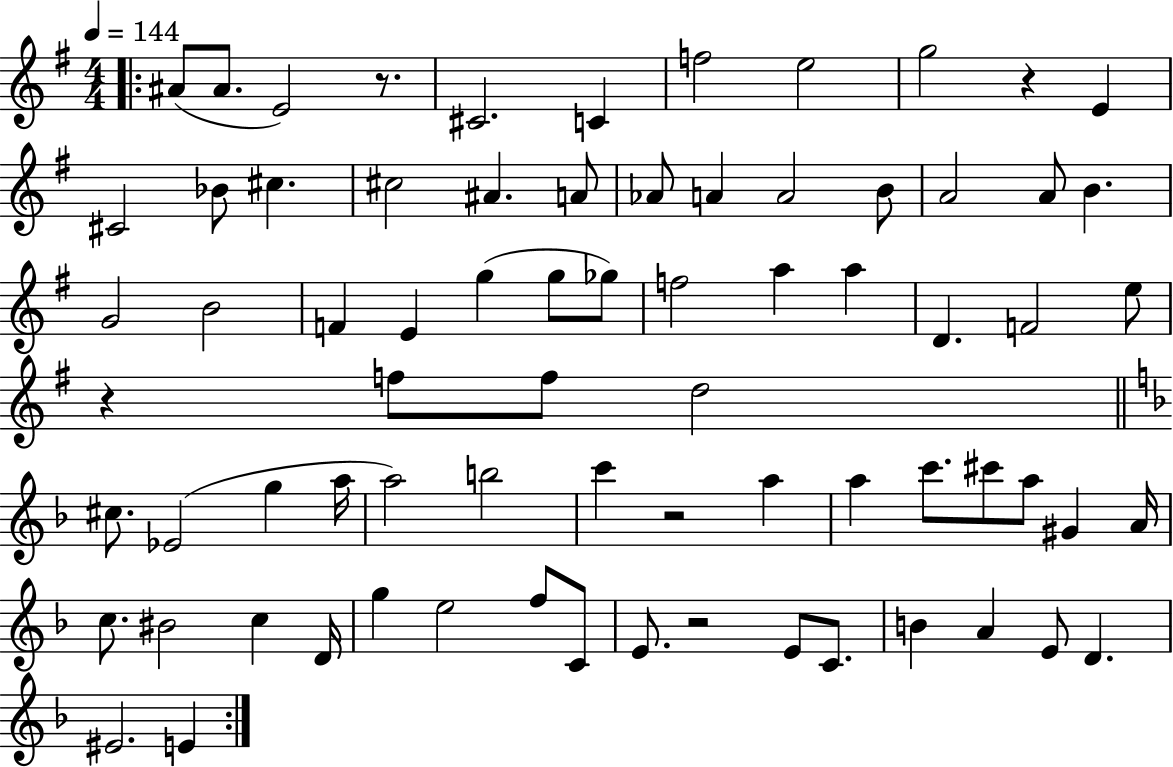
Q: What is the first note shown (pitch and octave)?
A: A#4